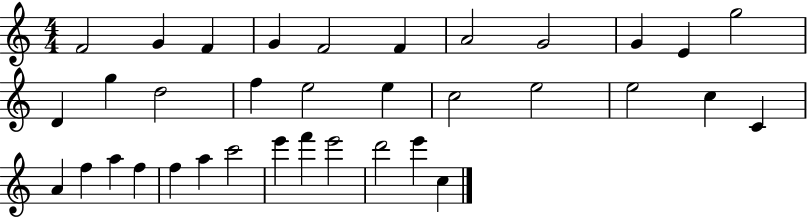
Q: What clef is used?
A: treble